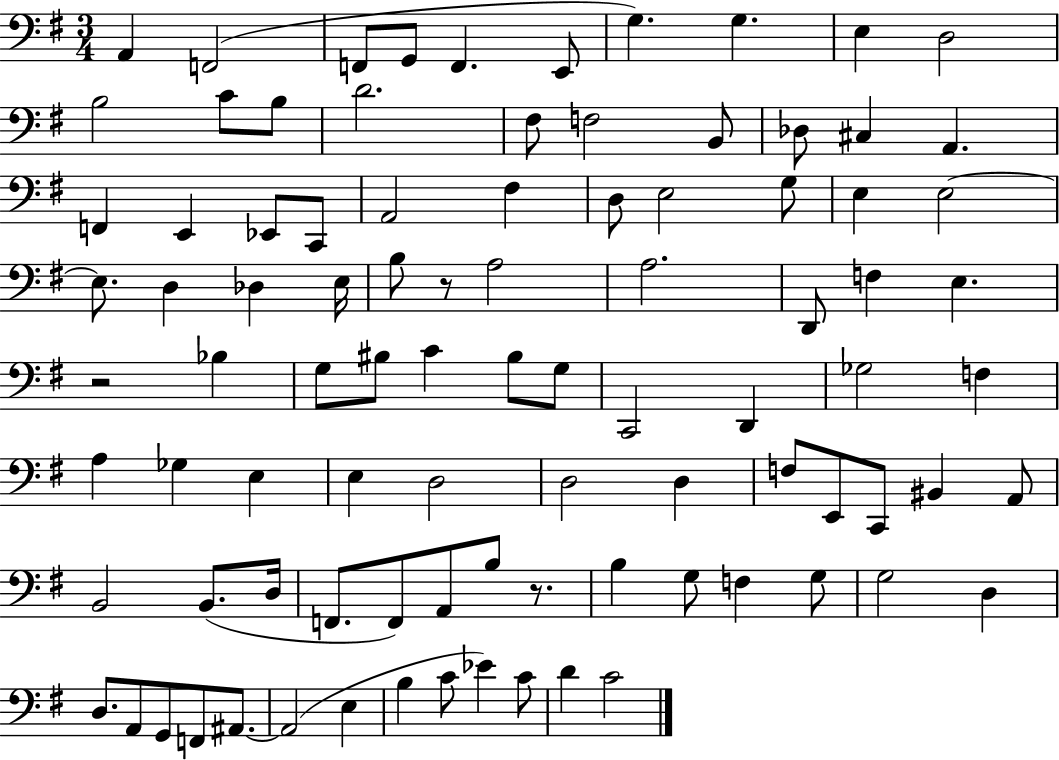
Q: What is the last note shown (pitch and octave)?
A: C4